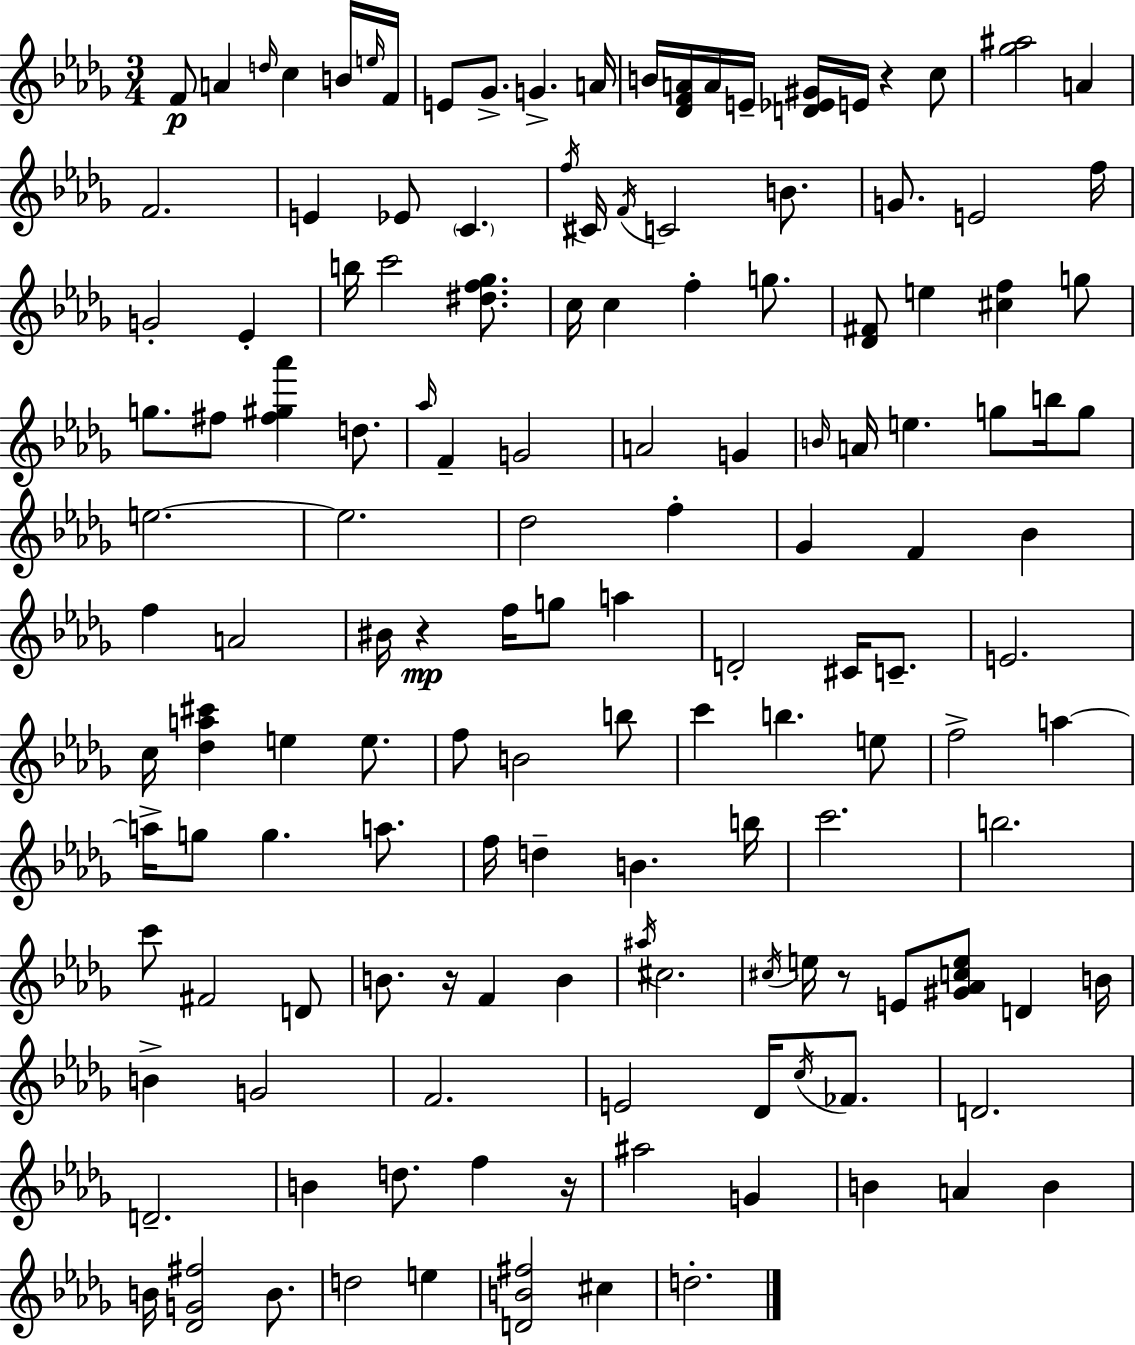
{
  \clef treble
  \numericTimeSignature
  \time 3/4
  \key bes \minor
  f'8\p a'4 \grace { d''16 } c''4 b'16 \grace { e''16 } f'16 | e'8 ges'8.-> g'4.-> a'16 | b'16 <des' f' a'>16 a'16 e'16-- <d' ees' gis'>16 e'16 r4 c''8 | <ges'' ais''>2 a'4 | \break f'2. | e'4 ees'8 \parenthesize c'4. | \acciaccatura { f''16 } cis'16 \acciaccatura { f'16 } c'2 b'8. | g'8. e'2 f''16 | \break g'2-. ees'4-. | b''16 c'''2 <dis'' f'' ges''>8. | c''16 c''4 f''4-. g''8. | <des' fis'>8 e''4 <cis'' f''>4 g''8 | \break g''8. fis''8 <fis'' gis'' aes'''>4 d''8. | \grace { aes''16 } f'4-- g'2 | a'2 g'4 | \grace { b'16 } a'16 e''4. g''8 b''16 g''8 | \break e''2.~ | e''2. | des''2 f''4-. | ges'4 f'4 bes'4 | \break f''4 a'2 | bis'16 r4\mp f''16 g''8 a''4 | d'2-. cis'16 c'8.-- | e'2. | \break c''16 <des'' a'' cis'''>4 e''4 e''8. | f''8 b'2 b''8 | c'''4 b''4. e''8 | f''2-> a''4~ | \break a''16-> g''8 g''4. a''8. | f''16 d''4-- b'4. b''16 | c'''2. | b''2. | \break c'''8 fis'2 d'8 | b'8. r16 f'4 b'4 | \acciaccatura { ais''16 } cis''2. | \acciaccatura { cis''16 } e''16 r8 e'8 <gis' aes' c'' e''>8 d'4 b'16 | \break b'4-> g'2 | f'2. | e'2 des'16 \acciaccatura { c''16 } fes'8. | d'2. | \break d'2.-- | b'4 d''8. f''4 r16 | ais''2 g'4 | b'4 a'4 b'4 | \break b'16 <des' g' fis''>2 b'8. | d''2 e''4 | <d' b' fis''>2 cis''4 | d''2.-. | \break \bar "|."
}